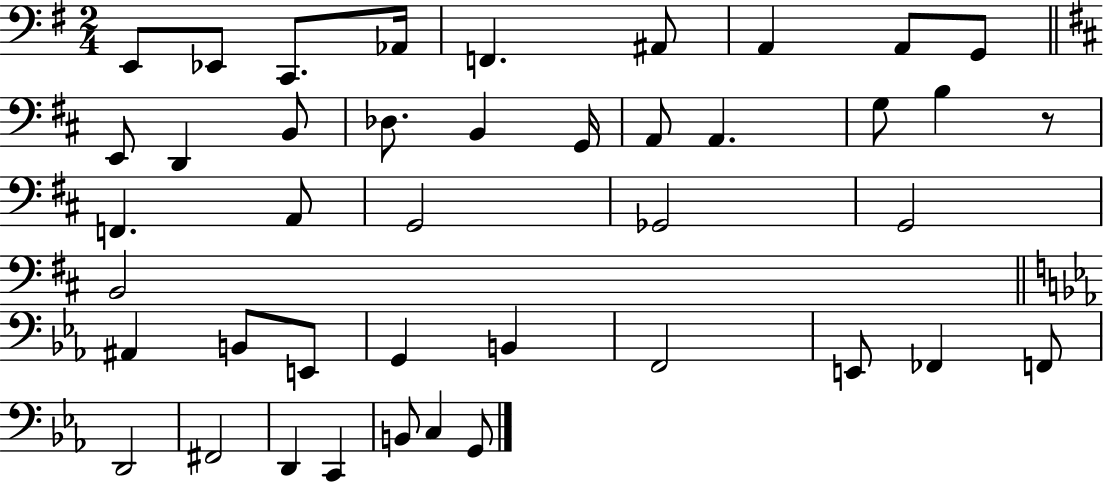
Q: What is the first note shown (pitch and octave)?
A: E2